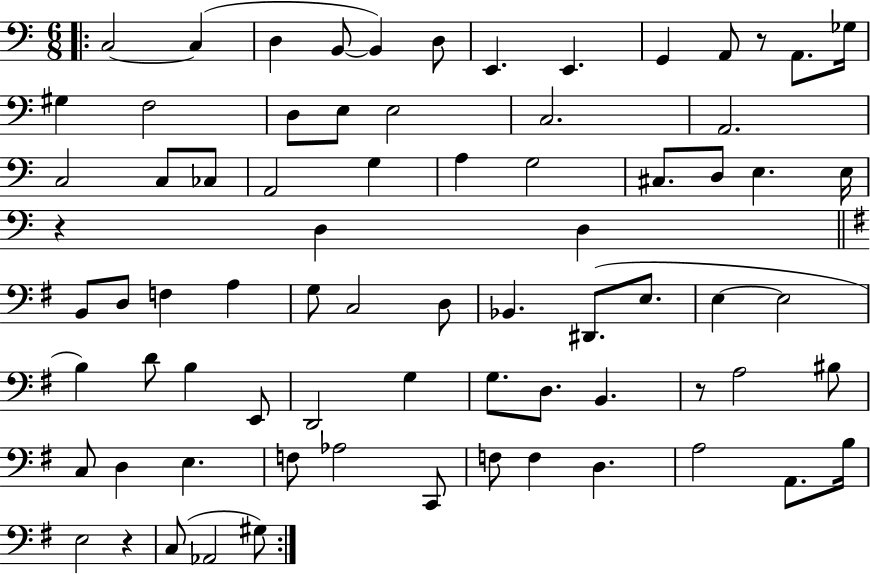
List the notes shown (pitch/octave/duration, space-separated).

C3/h C3/q D3/q B2/e B2/q D3/e E2/q. E2/q. G2/q A2/e R/e A2/e. Gb3/s G#3/q F3/h D3/e E3/e E3/h C3/h. A2/h. C3/h C3/e Cb3/e A2/h G3/q A3/q G3/h C#3/e. D3/e E3/q. E3/s R/q D3/q D3/q B2/e D3/e F3/q A3/q G3/e C3/h D3/e Bb2/q. D#2/e. E3/e. E3/q E3/h B3/q D4/e B3/q E2/e D2/h G3/q G3/e. D3/e. B2/q. R/e A3/h B#3/e C3/e D3/q E3/q. F3/e Ab3/h C2/e F3/e F3/q D3/q. A3/h A2/e. B3/s E3/h R/q C3/e Ab2/h G#3/e